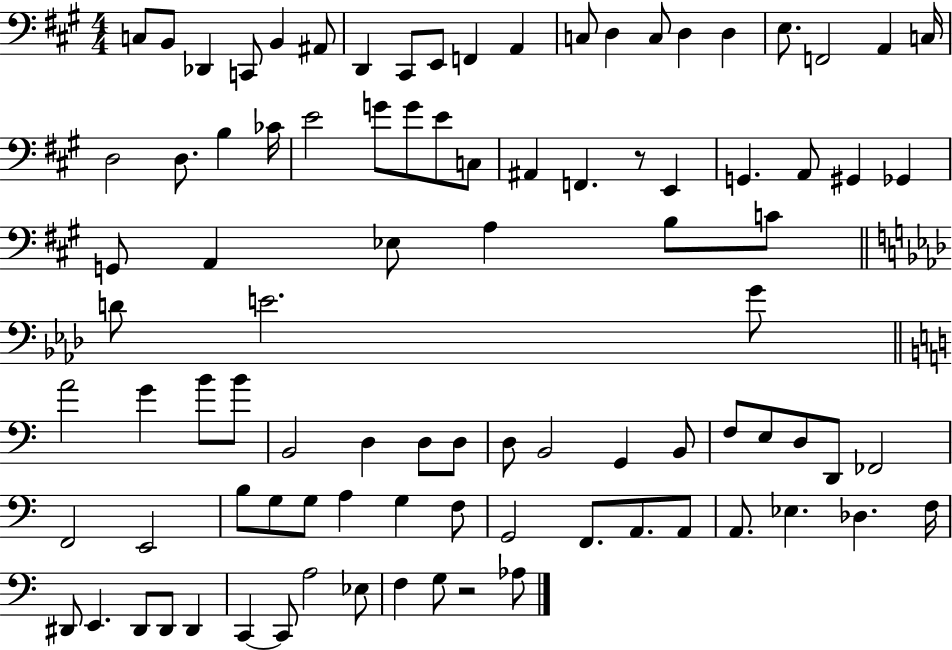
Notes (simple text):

C3/e B2/e Db2/q C2/e B2/q A#2/e D2/q C#2/e E2/e F2/q A2/q C3/e D3/q C3/e D3/q D3/q E3/e. F2/h A2/q C3/s D3/h D3/e. B3/q Cb4/s E4/h G4/e G4/e E4/e C3/e A#2/q F2/q. R/e E2/q G2/q. A2/e G#2/q Gb2/q G2/e A2/q Eb3/e A3/q B3/e C4/e D4/e E4/h. G4/e A4/h G4/q B4/e B4/e B2/h D3/q D3/e D3/e D3/e B2/h G2/q B2/e F3/e E3/e D3/e D2/e Fb2/h F2/h E2/h B3/e G3/e G3/e A3/q G3/q F3/e G2/h F2/e. A2/e. A2/e A2/e. Eb3/q. Db3/q. F3/s D#2/e E2/q. D#2/e D#2/e D#2/q C2/q C2/e A3/h Eb3/e F3/q G3/e R/h Ab3/e